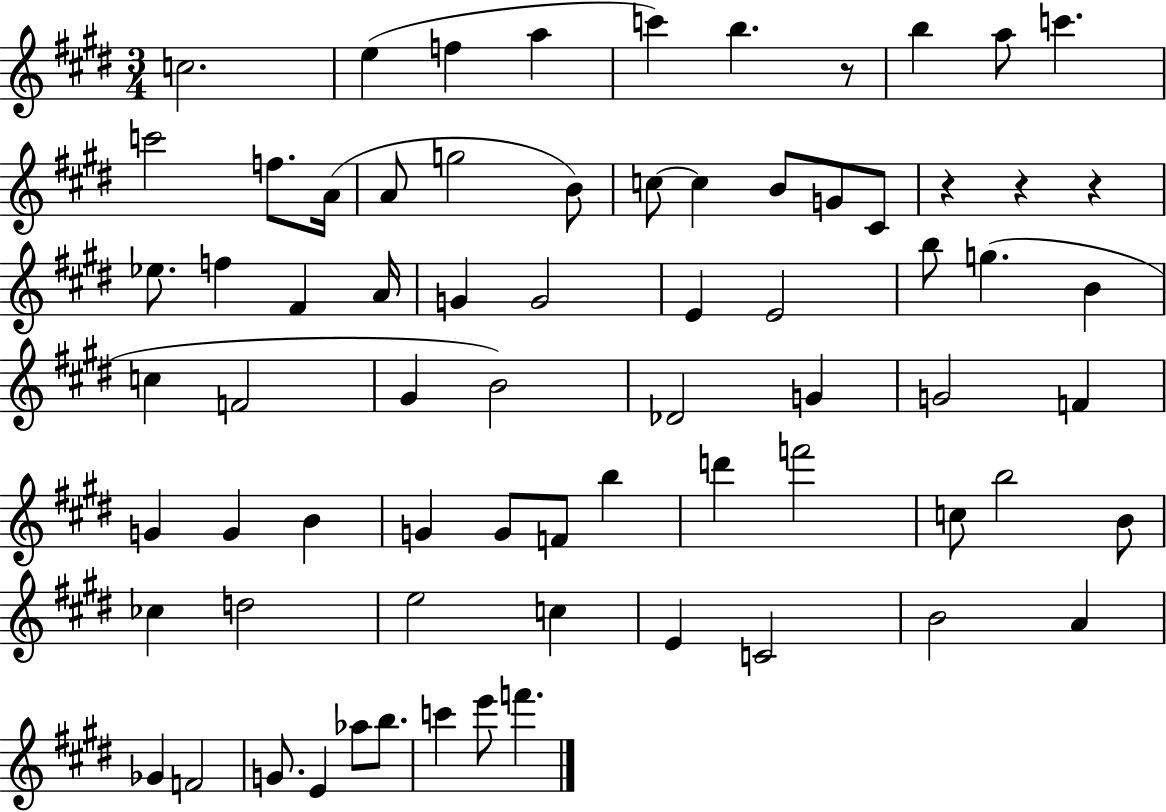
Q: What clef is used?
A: treble